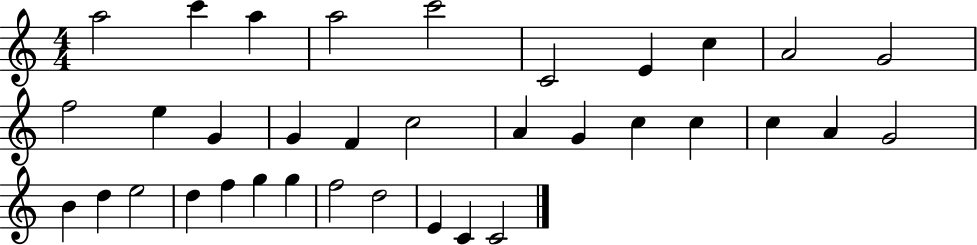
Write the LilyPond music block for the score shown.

{
  \clef treble
  \numericTimeSignature
  \time 4/4
  \key c \major
  a''2 c'''4 a''4 | a''2 c'''2 | c'2 e'4 c''4 | a'2 g'2 | \break f''2 e''4 g'4 | g'4 f'4 c''2 | a'4 g'4 c''4 c''4 | c''4 a'4 g'2 | \break b'4 d''4 e''2 | d''4 f''4 g''4 g''4 | f''2 d''2 | e'4 c'4 c'2 | \break \bar "|."
}